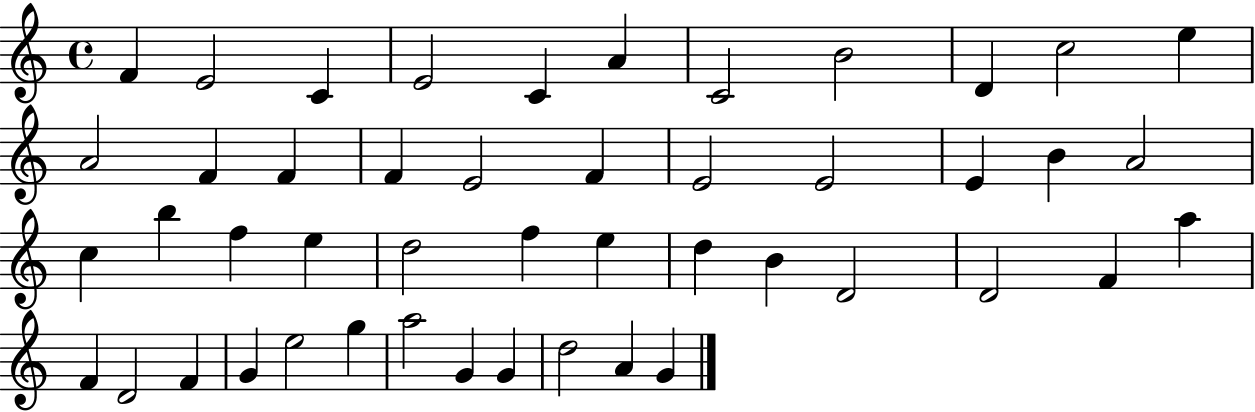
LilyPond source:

{
  \clef treble
  \time 4/4
  \defaultTimeSignature
  \key c \major
  f'4 e'2 c'4 | e'2 c'4 a'4 | c'2 b'2 | d'4 c''2 e''4 | \break a'2 f'4 f'4 | f'4 e'2 f'4 | e'2 e'2 | e'4 b'4 a'2 | \break c''4 b''4 f''4 e''4 | d''2 f''4 e''4 | d''4 b'4 d'2 | d'2 f'4 a''4 | \break f'4 d'2 f'4 | g'4 e''2 g''4 | a''2 g'4 g'4 | d''2 a'4 g'4 | \break \bar "|."
}